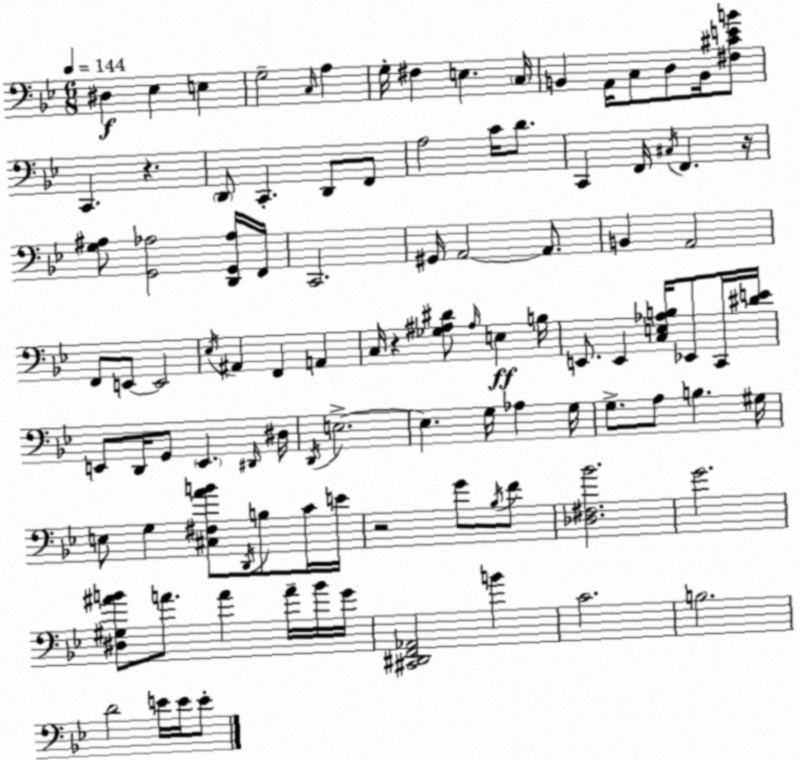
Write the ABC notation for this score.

X:1
T:
M:6/8
L:1/8
Q:1/4=144
K:Gm clef=bass
!f!^D,2 E,2 =E,2 | !tenuto!G,4 {C,/2} A,2 | .G,/2 ^F,2 =E,3 C,/2 | =B,,2 A,,/2 C, D, =B,,/2 [^F,^C=E=B] |
C,,3 z3 | D,, .C,,3 D,, F,, | A,4 C/2 D3/2 | C,,2 F,,/2 {/^C,/2} F,,3 z/2 |
[G,^A,] [G,,_A,]4 [D,,G,,_A,]/2 F,,/2 | C,,6 | ^G,,/2 A,,4- A,,3/2 | =B,,2 A,,4 |
F,, =E,,- =E,,4 | {/E,/2} ^A,,2 F,,2 =A,,2 | C,/2 z2 [_G,^A,^D] {^A,/2} !ff!=E,2 =B,/2 | =E,,3/2 =E,,2 [C,=E,_A,=B,]/2 _E,, C,,/2 [^D=E]/2 |
=E,, D,,/2 G,, =E,,3 {^D,,/2} ^D,/2 | {/D,,/2} !accent!=E,6- | =E,3 G,/2 _A,2 G,/2 | !accent!G,3/2 A, =B,3 ^G,/2 |
=E, G,2 [^C,^F,A=B] {/D,,/2} =B, =C/2 =E/2 | z4 G {/B,/2} F | [_D,^F,B]6 | G6 |
[^D,^G,^A=B] =A3/2 =A2 !tenuto!=A/2 =B/2 =G/2 | [^C,,^D,,F,,_A,,]4 =B2 | C6 | =B,6 |
D4 =E/2 =E/2 .=E |]